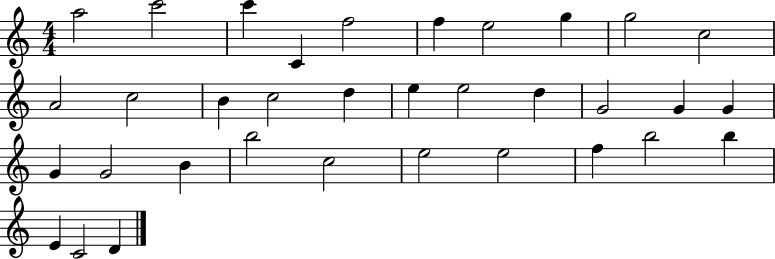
A5/h C6/h C6/q C4/q F5/h F5/q E5/h G5/q G5/h C5/h A4/h C5/h B4/q C5/h D5/q E5/q E5/h D5/q G4/h G4/q G4/q G4/q G4/h B4/q B5/h C5/h E5/h E5/h F5/q B5/h B5/q E4/q C4/h D4/q